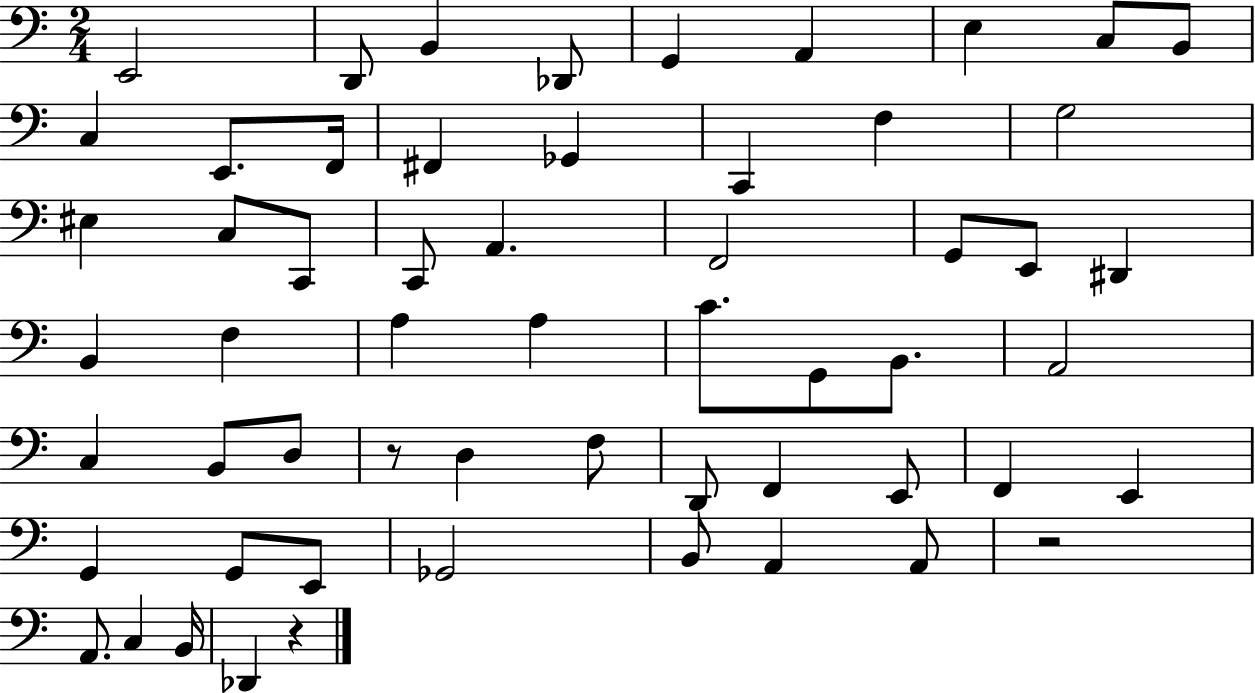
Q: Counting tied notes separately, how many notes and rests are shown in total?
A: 58